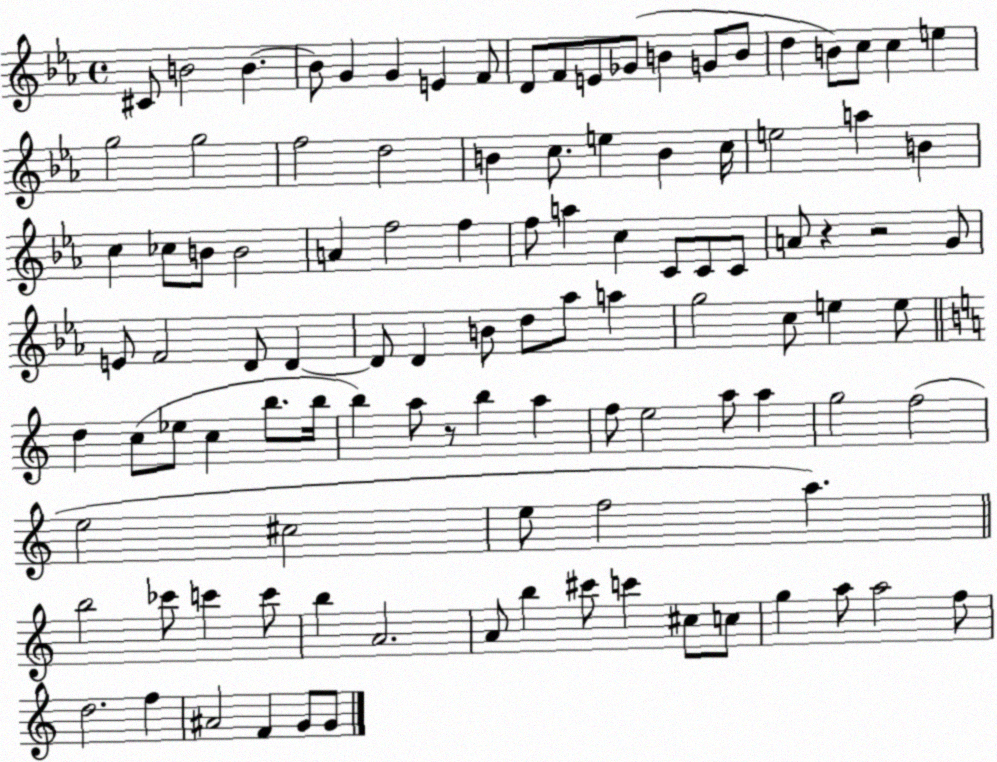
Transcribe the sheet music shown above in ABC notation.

X:1
T:
M:C
L:1/8
K:Eb
^C =B4 =B3- | =B G2 G2 =E2 F | D F =E (_G =B2 =G =B | d2 =B) c c2 =e2 |
g4 g4 | f4 d4 | =B2 c3/2 =e2 =B2 c/2 | =e4 =a2 =B2 |
c2 _c =B =B4 | =A2 f4 f2 | f =a2 c2 C C C | =A z2 z4 G |
=E F4 D D2- | D D2 =B d a =a2 | g4 c =e2 =e ||
K:Am
d2 (c _e c2 b3/2 b/2 | b2) a z b2 a2 | f e4 a a2 | g4 (f4 |
e4 ^c4 | e f4 a3) ||
K:C
b4 _c' =c'2 =c' | b2 A6 | A b2 ^c' =c'2 ^c =c | g2 a a4 f |
d6 f2 | ^A4 F2 G G |]